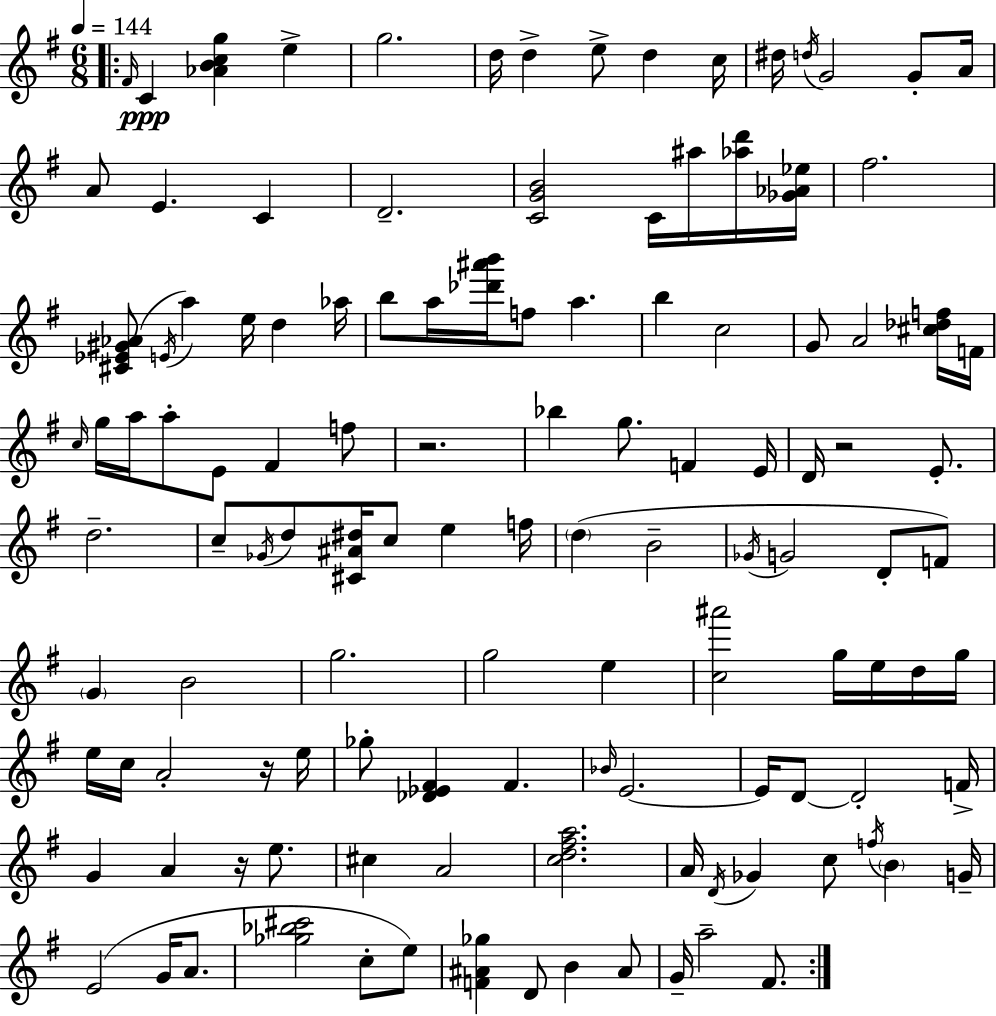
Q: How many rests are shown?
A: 4